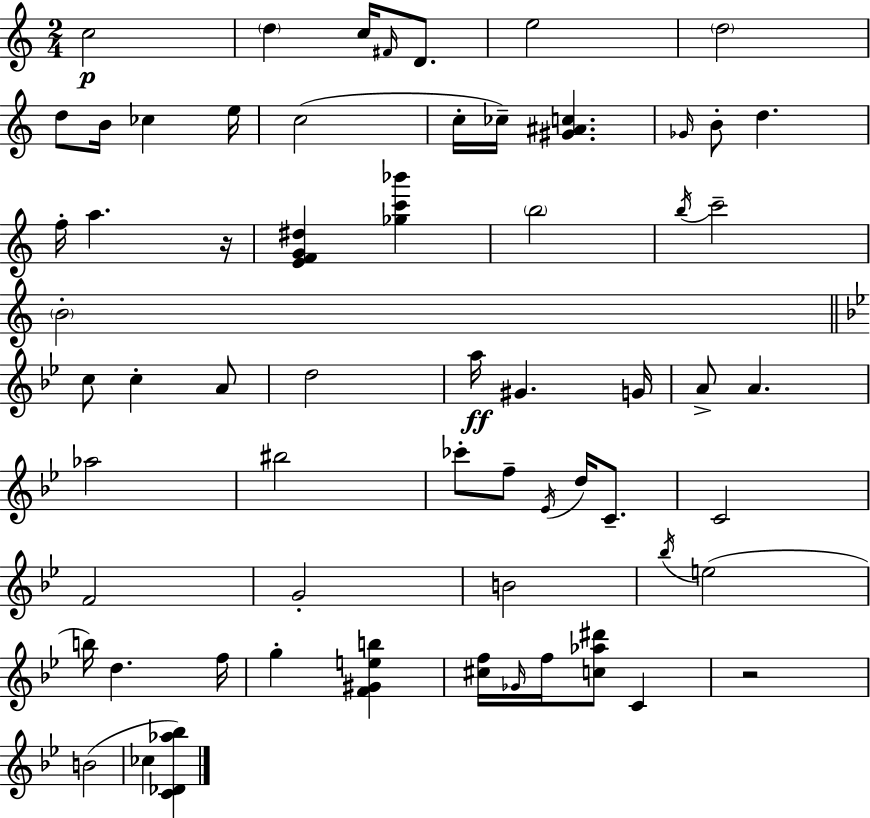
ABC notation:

X:1
T:
M:2/4
L:1/8
K:Am
!p!c4 | d2 c/2 {^F/2} D3/2 | e4 | d4 |
d B/2 _c2 e/2 | (c4 | .c/2 !tenuto!_c/2) [^G^A=c]3 | {_G/2} .B d3 |
.f/2 a3 z/2 | [EFG^d]2 [_gc'_b']2 | b4 | {/b/2} !tenuto!c'4 |
.B4 ||
K:Bb
c .c2 A | d4 | !ff!a/2 ^G3 =G/2 | !accent!A A3 |
_a4 | ^b4 | ._c' !tenuto!f {/E/2} d/2 !tenuto!=C3/2 | C4 |
F4 | .G4 | =B4 | {/b/2} (=e4 |
=b/2) d3 f/2 | .g2 [F^G=e=b]2 | [^cf]/2 {_G/2} f/2 [=c_a^d'] =C2 | z4 |
(=B4 | _c2 [=C_D_ab]2) |]